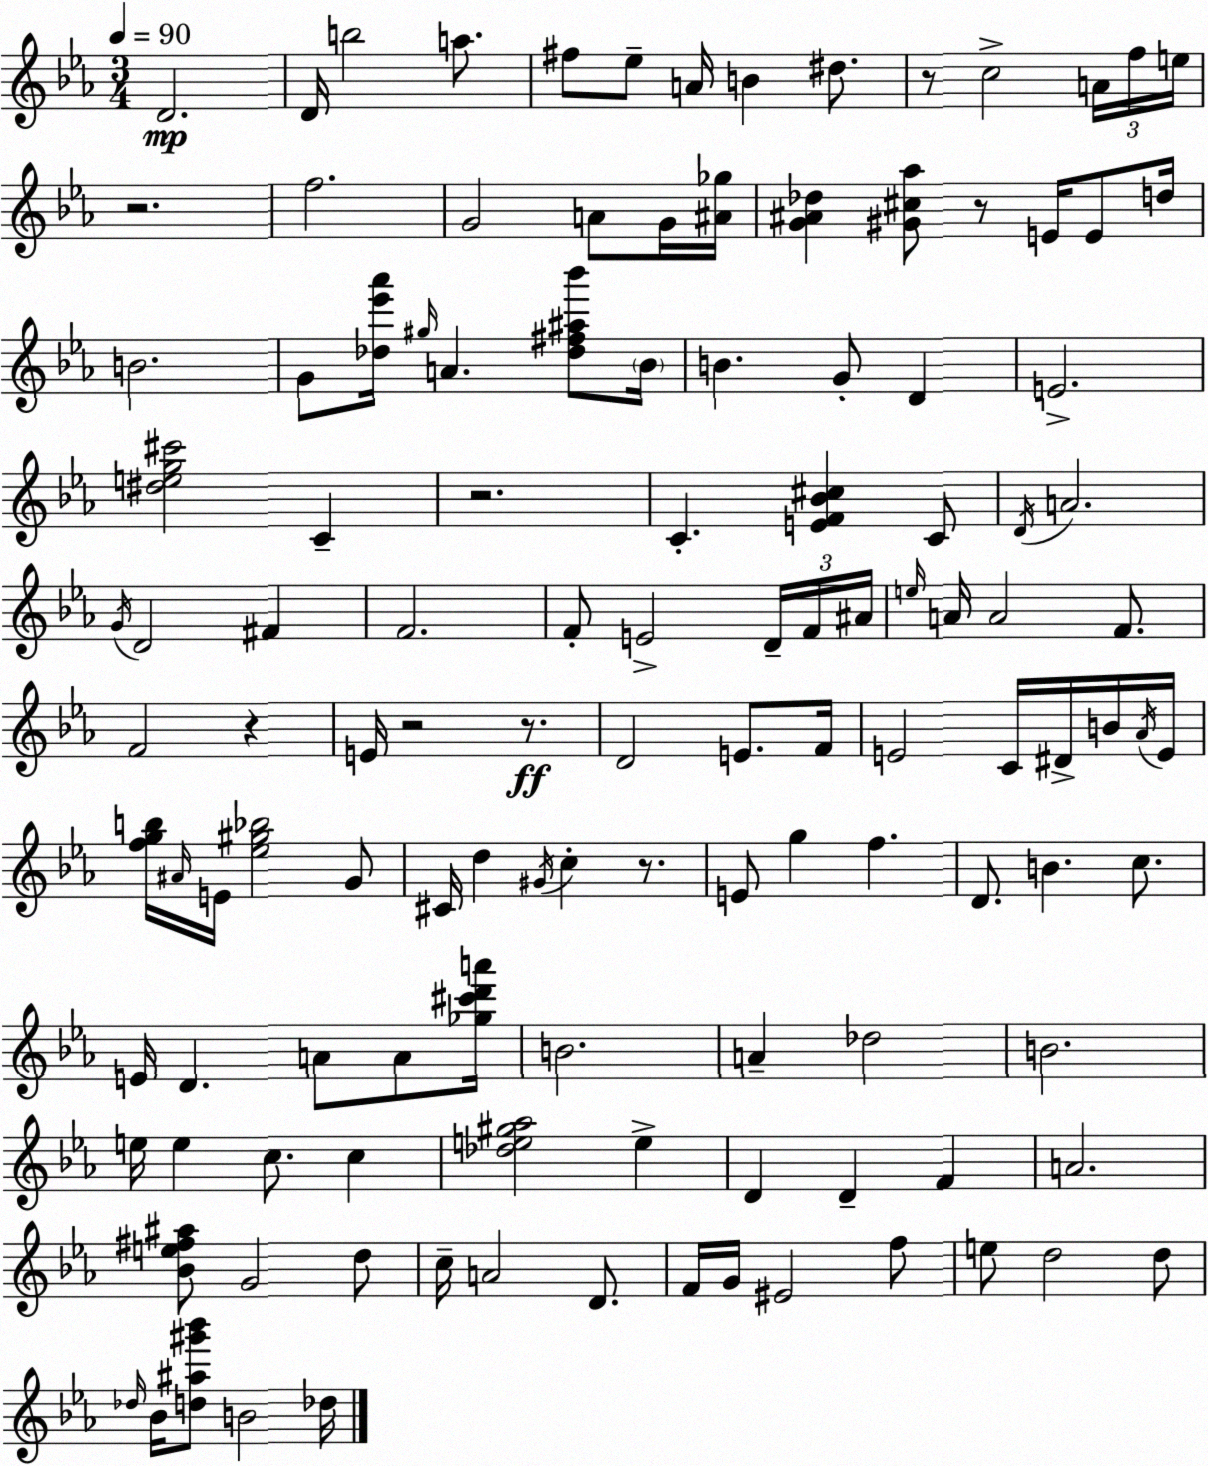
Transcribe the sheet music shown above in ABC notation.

X:1
T:
M:3/4
L:1/8
Q:1/4=90
K:Cm
!mp!D6 | D/2 =b4 =a3/2 | ^f !tenuto!e =A/2 =B2 ^d3/2 | z !accent!c4 (3=A/2 f/2 =e/2 |
z6 | f6 | G4 =A G/2 [^A_g]/2 | [G^A_d]2 [^G^c_a] z =E/2 =E =d/2 |
=B6 | G [_de'a']/2 {^g/2} =A3 [_d^f^ab'] B/2 | =B3 .G D2 | !accent!=E6 |
[^d=eg^c']4 !tenuto!=C2 | z6 | .C3 [=EFB^c]2 =C | {/D/2} =A6 |
{/G/2} D4 ^F2 | F6 | .F !accent!=E4 (3!tenuto!D/2 F/2 ^A/2 | {=e/2} =A/2 =A4 F3/2 |
F4 z2 | =E/2 z4 !ff!z3/2 | D4 =E3/2 F/2 | =E4 C/2 !accent!^D/2 =B/2 {/A/2} =E/2 |
[fg=b]/2 {^A/2} =E/2 [_e^g_b]4 =G | ^C/2 d2 {/^G/2} .=c2 z3/2 | =E g2 f3 | D3/2 =B3 c3/2 |
=E/2 D3 =A =A [_g^c'd'=a']/2 | =B6 | !tenuto!=A2 _d4 | =B6 |
=e/2 =e2 c3/2 c2 | [_d=e^ga]4 !accent!=e2 | D2 !tenuto!D2 F2 | =A6 |
[B=e^f^a] G4 d | !tenuto!c/2 =A4 D3/2 | F/2 G/2 ^E4 f | =e d4 d |
{_d/2} B/2 [=d^a^g'b'] =B4 _d/2 |]